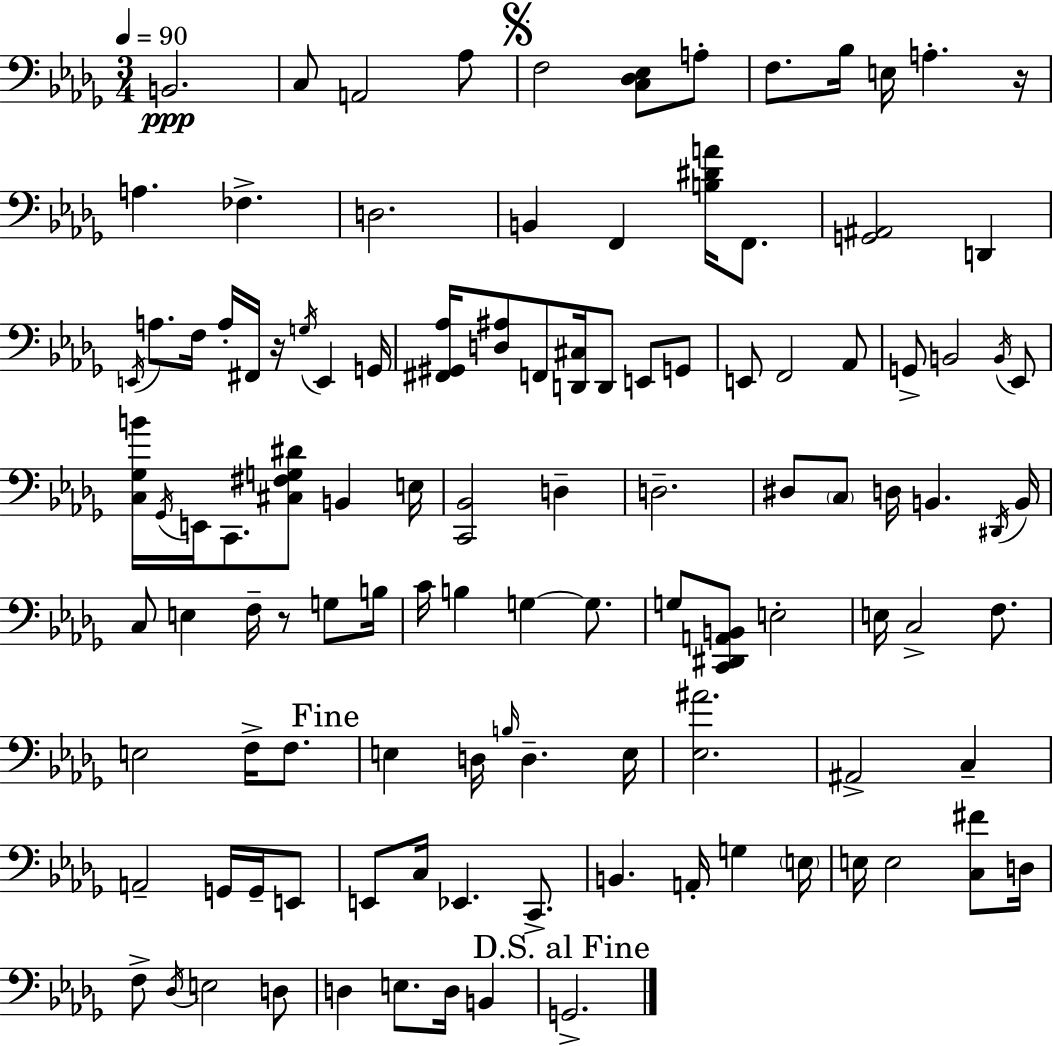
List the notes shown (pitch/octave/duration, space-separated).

B2/h. C3/e A2/h Ab3/e F3/h [C3,Db3,Eb3]/e A3/e F3/e. Bb3/s E3/s A3/q. R/s A3/q. Fb3/q. D3/h. B2/q F2/q [B3,D#4,A4]/s F2/e. [G2,A#2]/h D2/q {E2/s} A3/e. F3/s A3/s F#2/s R/s {G3/s} E2/q G2/s [F#2,G#2,Ab3]/s [D3,A#3]/e F2/e [D2,C#3]/s D2/e E2/e G2/e E2/e F2/h Ab2/e G2/e B2/h {B2/s} Eb2/e [C3,Gb3,B4]/s {Gb2/s} E2/s C2/e. [C#3,F#3,G3,D#4]/e B2/q E3/s [C2,Bb2]/h D3/q D3/h. D#3/e C3/e D3/s B2/q. {D#2/s} B2/s C3/e E3/q F3/s R/e G3/e B3/s C4/s B3/q G3/q G3/e. G3/e [C2,D#2,A2,B2]/e E3/h E3/s C3/h F3/e. E3/h F3/s F3/e. E3/q D3/s {B3/s} D3/q. E3/s [Eb3,A#4]/h. A#2/h C3/q A2/h G2/s G2/s E2/e E2/e C3/s Eb2/q. C2/e. B2/q. A2/s G3/q E3/s E3/s E3/h [C3,F#4]/e D3/s F3/e {Db3/s} E3/h D3/e D3/q E3/e. D3/s B2/q G2/h.